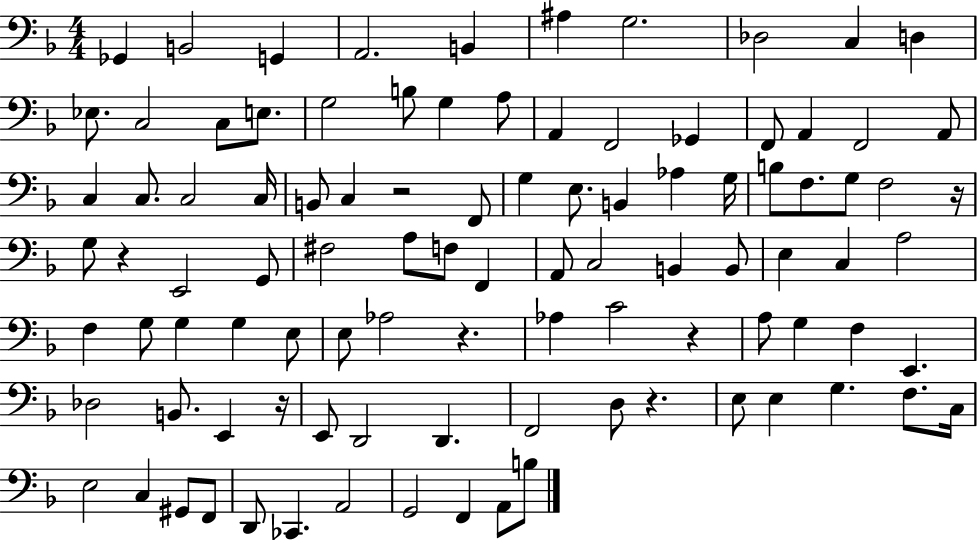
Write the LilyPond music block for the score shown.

{
  \clef bass
  \numericTimeSignature
  \time 4/4
  \key f \major
  ges,4 b,2 g,4 | a,2. b,4 | ais4 g2. | des2 c4 d4 | \break ees8. c2 c8 e8. | g2 b8 g4 a8 | a,4 f,2 ges,4 | f,8 a,4 f,2 a,8 | \break c4 c8. c2 c16 | b,8 c4 r2 f,8 | g4 e8. b,4 aes4 g16 | b8 f8. g8 f2 r16 | \break g8 r4 e,2 g,8 | fis2 a8 f8 f,4 | a,8 c2 b,4 b,8 | e4 c4 a2 | \break f4 g8 g4 g4 e8 | e8 aes2 r4. | aes4 c'2 r4 | a8 g4 f4 e,4. | \break des2 b,8. e,4 r16 | e,8 d,2 d,4. | f,2 d8 r4. | e8 e4 g4. f8. c16 | \break e2 c4 gis,8 f,8 | d,8 ces,4. a,2 | g,2 f,4 a,8 b8 | \bar "|."
}